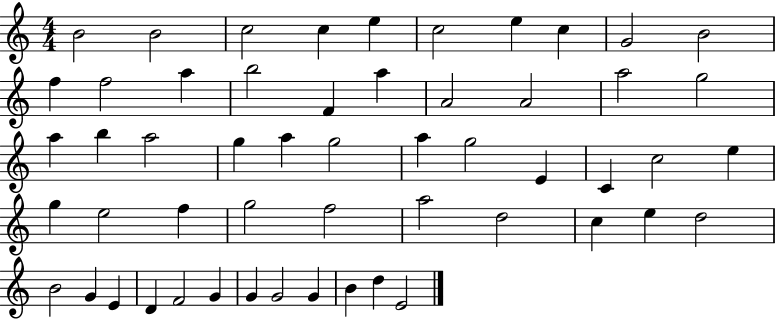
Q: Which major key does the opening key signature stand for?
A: C major